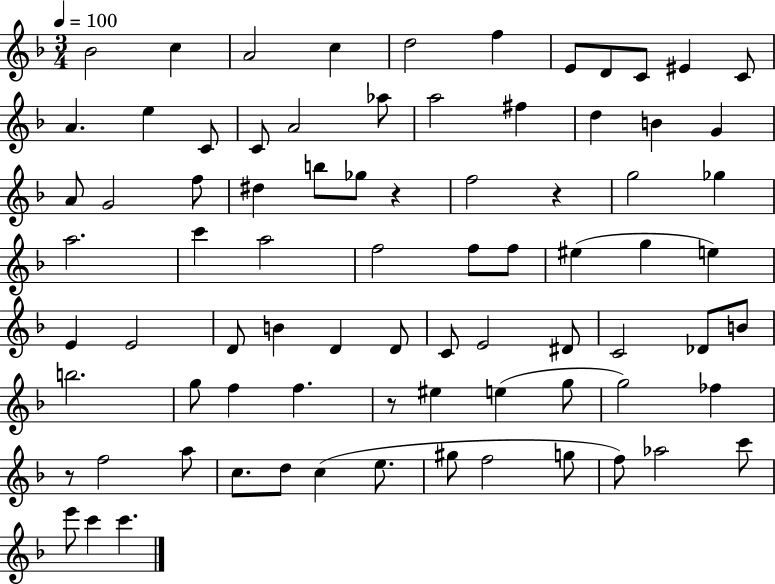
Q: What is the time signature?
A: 3/4